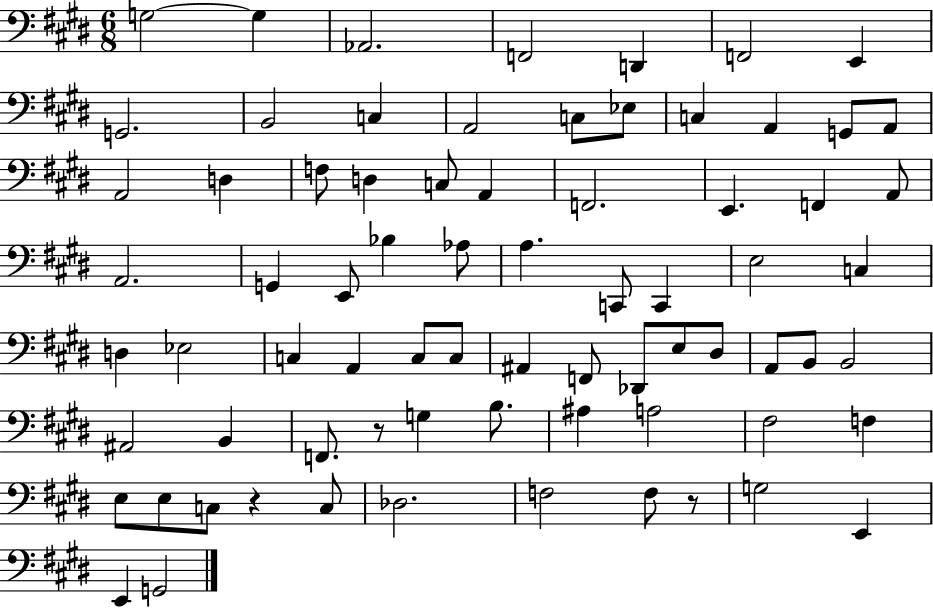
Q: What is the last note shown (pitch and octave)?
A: G2